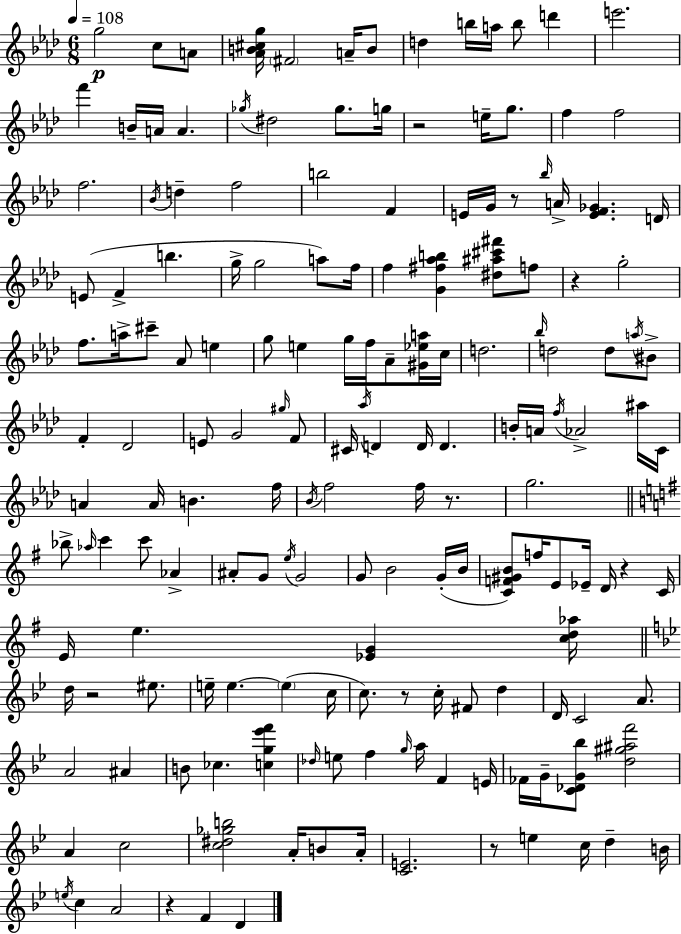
G5/h C5/e A4/e [Ab4,B4,C#5,G5]/s F#4/h A4/s B4/e D5/q B5/s A5/s B5/e D6/q E6/h. F6/q B4/s A4/s A4/q. {Gb5/s} D#5/h Gb5/e. G5/s R/h E5/s G5/e. F5/q F5/h F5/h. {Bb4/s} D5/q F5/h B5/h F4/q E4/s G4/s R/e {Bb5/s} A4/s [E4,F4,Gb4]/q. D4/s E4/e F4/q B5/q. G5/s G5/h A5/e F5/s F5/q [G4,F#5,Ab5,B5]/q [D#5,A#5,C#6,F#6]/e F5/e R/q G5/h F5/e. A5/s C#6/e Ab4/e E5/q G5/e E5/q G5/s F5/s Ab4/e [G#4,Eb5,A5]/s C5/s D5/h. {Bb5/s} D5/h D5/e {A5/s} B#4/e F4/q Db4/h E4/e G4/h {G#5/s} F4/e C#4/s {Ab5/s} D4/q D4/s D4/q. B4/s A4/s {F5/s} Ab4/h A#5/s C4/s A4/q A4/s B4/q. F5/s {Bb4/s} F5/h F5/s R/e. G5/h. Bb5/e {Ab5/s} C6/q C6/e Ab4/q A#4/e G4/e {E5/s} G4/h G4/e B4/h G4/s B4/s [C4,F4,G#4,B4]/e F5/s E4/e Eb4/s D4/s R/q C4/s E4/s E5/q. [Eb4,G4]/q [C5,D5,Ab5]/s D5/s R/h E#5/e. E5/s E5/q. E5/q C5/s C5/e. R/e C5/s F#4/e D5/q D4/s C4/h A4/e. A4/h A#4/q B4/e Cb5/q. [C5,G5,Eb6,F6]/q {Db5/s} E5/e F5/q {G5/s} A5/s F4/q E4/s Fb4/s G4/s [C4,Db4,G4,Bb5]/e [D5,G#5,A#5,F6]/h A4/q C5/h [C5,D#5,Gb5,B5]/h A4/s B4/e A4/s [C4,E4]/h. R/e E5/q C5/s D5/q B4/s {E5/s} C5/q A4/h R/q F4/q D4/q